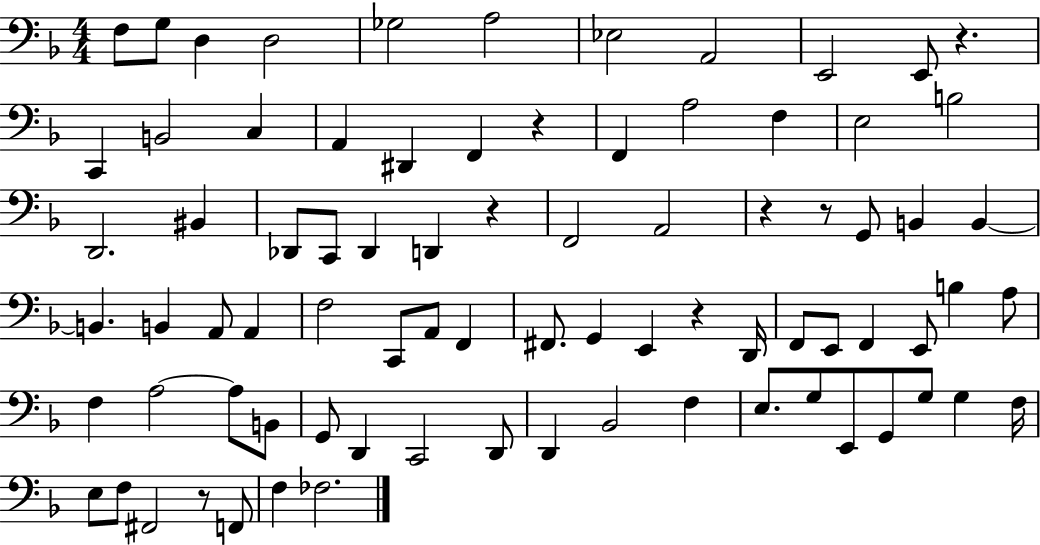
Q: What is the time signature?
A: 4/4